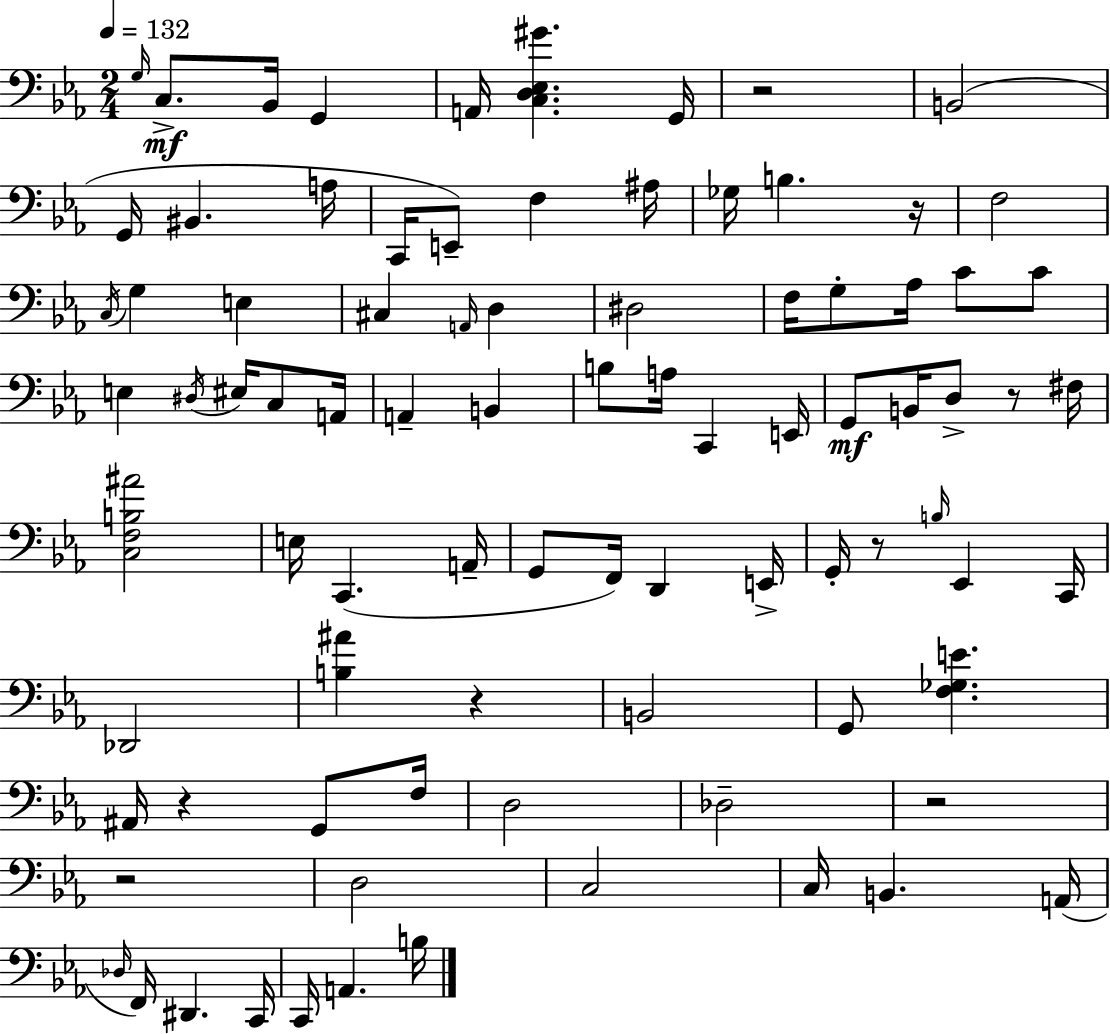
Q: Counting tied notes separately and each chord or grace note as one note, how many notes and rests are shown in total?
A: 87